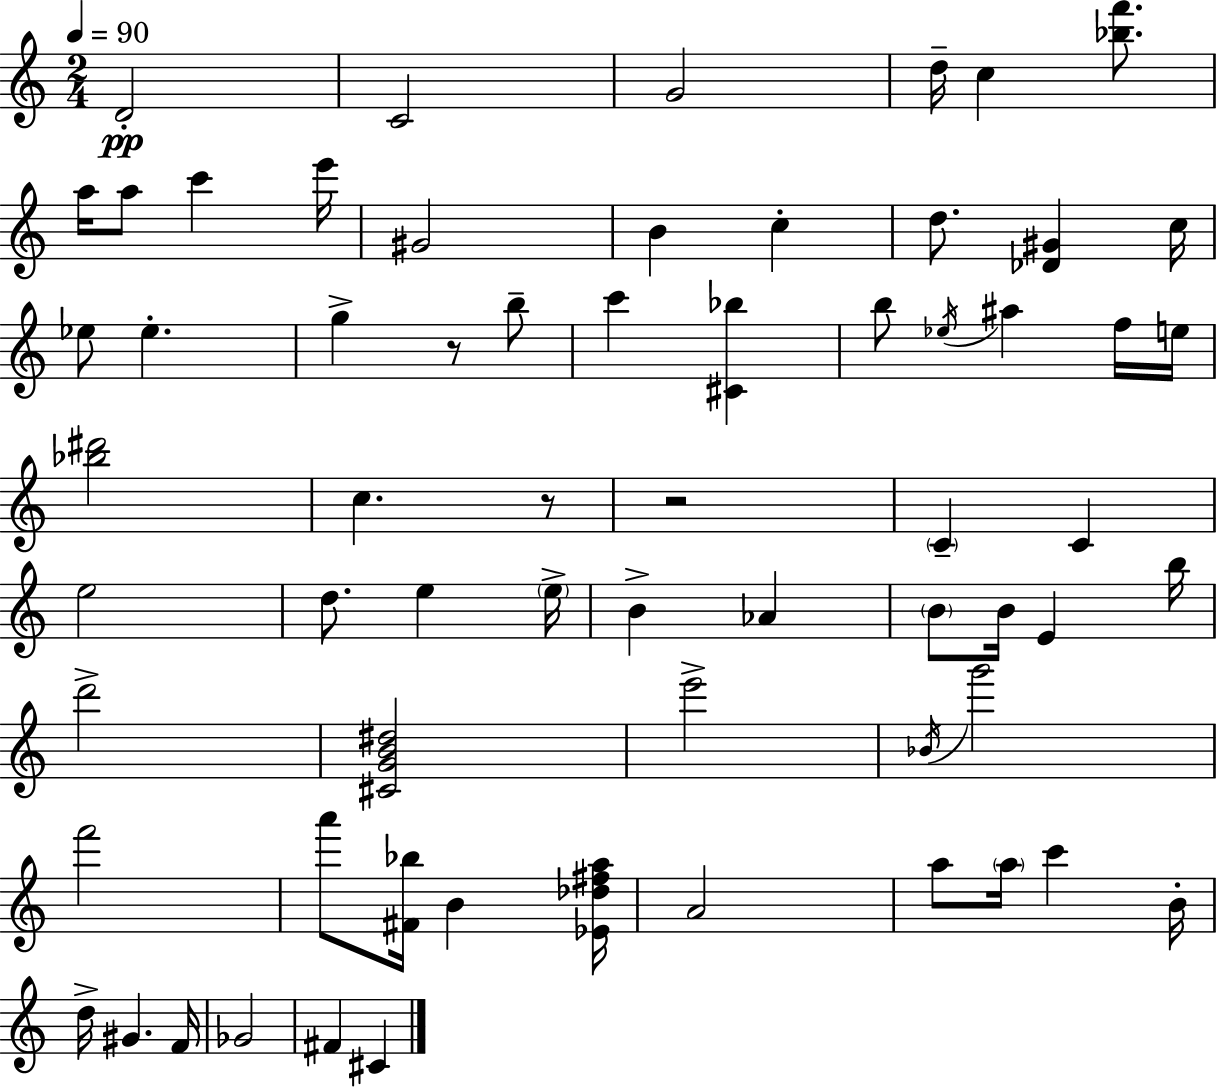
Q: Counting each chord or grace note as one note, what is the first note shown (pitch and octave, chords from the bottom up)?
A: D4